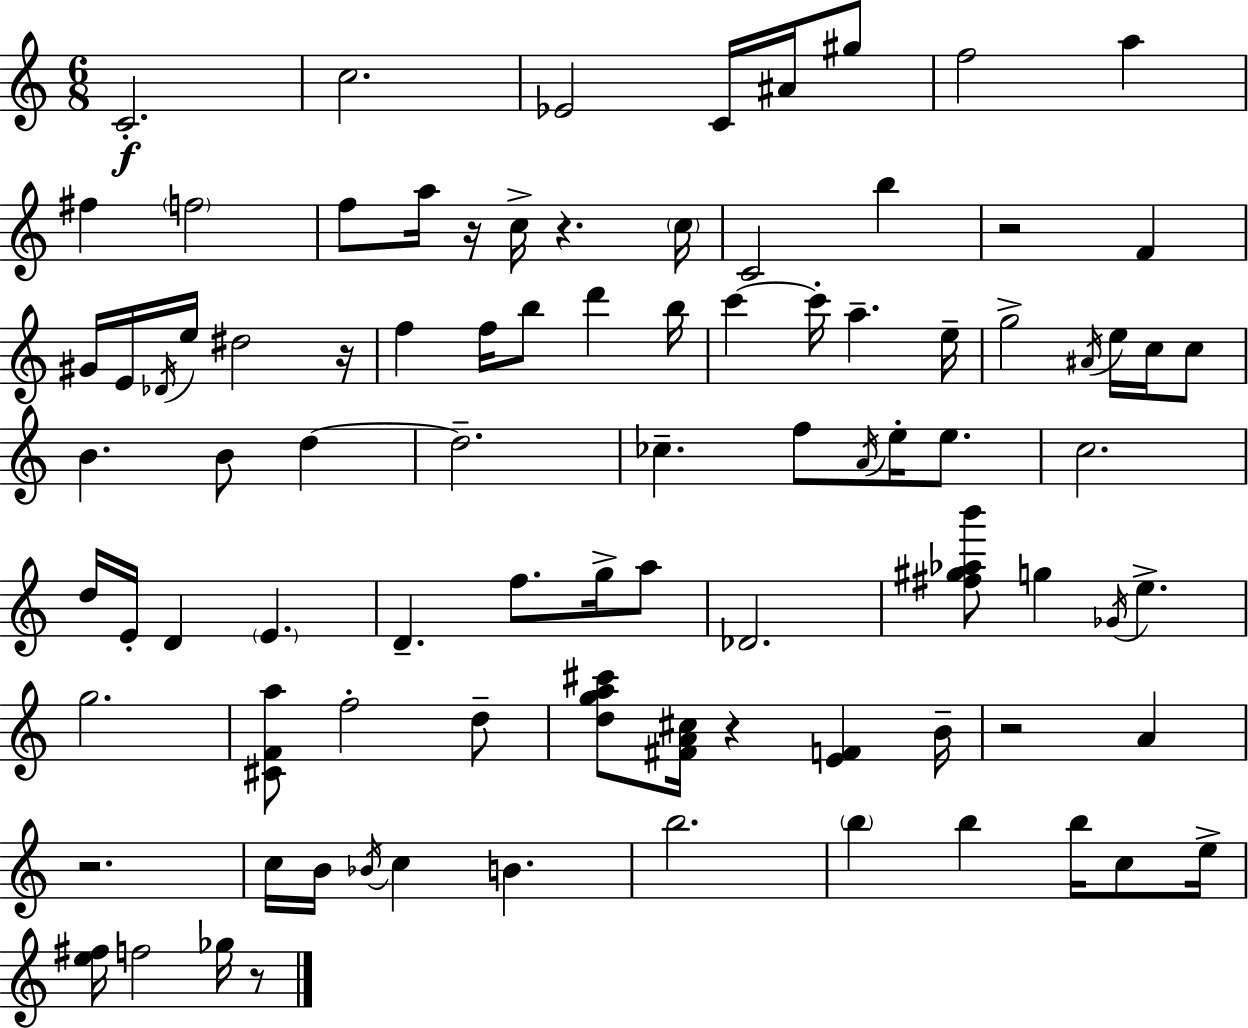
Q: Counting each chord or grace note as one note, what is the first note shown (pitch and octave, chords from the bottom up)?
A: C4